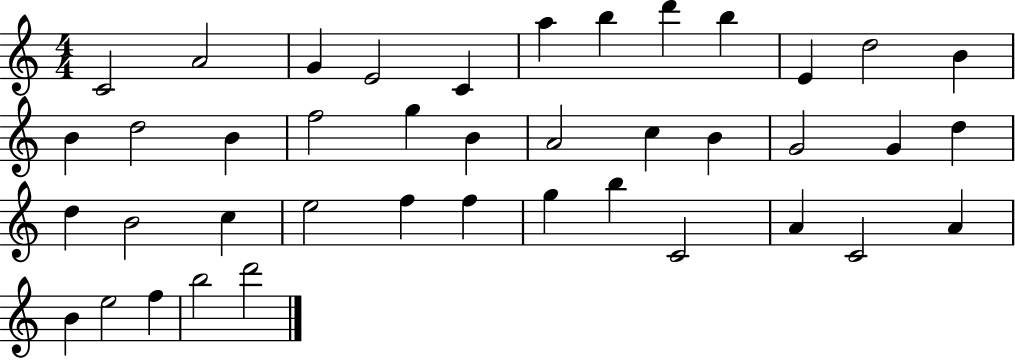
{
  \clef treble
  \numericTimeSignature
  \time 4/4
  \key c \major
  c'2 a'2 | g'4 e'2 c'4 | a''4 b''4 d'''4 b''4 | e'4 d''2 b'4 | \break b'4 d''2 b'4 | f''2 g''4 b'4 | a'2 c''4 b'4 | g'2 g'4 d''4 | \break d''4 b'2 c''4 | e''2 f''4 f''4 | g''4 b''4 c'2 | a'4 c'2 a'4 | \break b'4 e''2 f''4 | b''2 d'''2 | \bar "|."
}